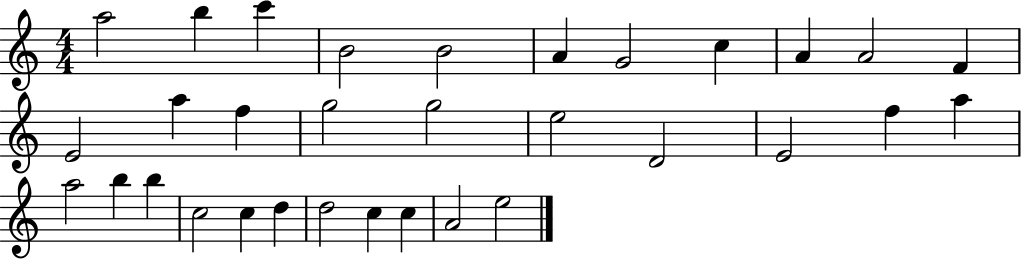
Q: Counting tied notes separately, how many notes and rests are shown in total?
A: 32